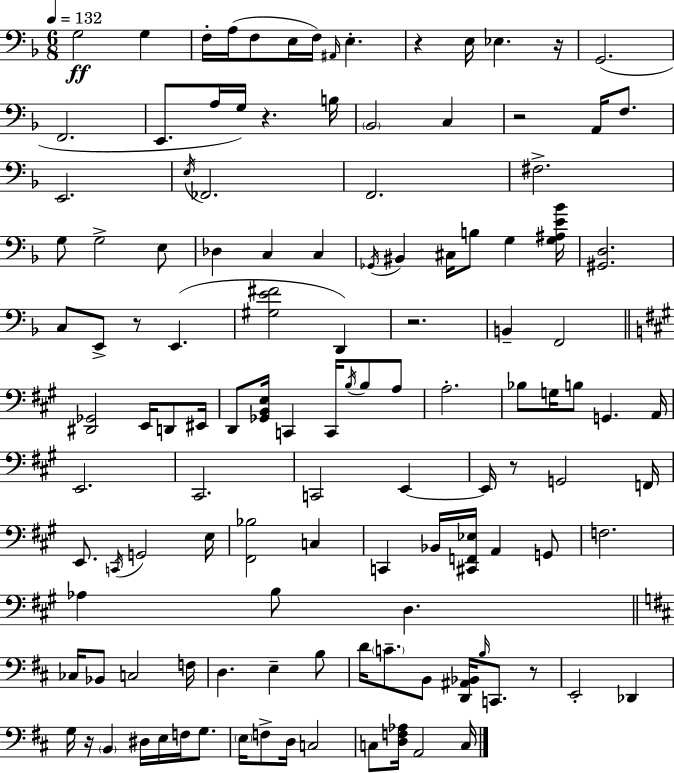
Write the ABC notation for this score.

X:1
T:
M:6/8
L:1/8
Q:1/4=132
K:Dm clef=bass
!ff!G,4 G,2 | .F,/2 (A,/2 F, E,/2 F,/2) {^A,,/2} .E,3 | z2 E,/2 _E,3 z/2 | (G,,6 |
F,,6 | E,,3/2 A,/2 G,/2) z3 =B,/2 | B,,4 C,2 | z4 A,,/2 F,3/2 |
E,,6 | {/E,/2} _F,,6 | F,,6 | !accent!^F,6 |
G, !accent!G,4 E, | _D,2 C,2 C,2 | {/_G,,/2} ^B,,2 ^C,/2 =B, =G,2 [=G,^A,E_B]/2 | [^G,,D,]6 |
C, !accent!E,, z (E,,3 | [^G,E^F]4 D,,2) | z6 | !tenuto!=B,,2 F,,4 ||
K:A clef=bass
[^D,,_G,,]4 E,,/2 =D,, ^E,,/2 | D,, [_G,,B,,E,]/2 =C,,2 =C,,/2 {/B,/2} B, A, | .A,6 | _B, =G,/2 =B, =G,,3 A,,/2 |
E,,6 | C,,6 | =C,,4 E,,2- | E,,/2 z =G,,4 =F,,/2 |
E,,3/2 {/=C,,/2} =G,,4 E,/2 | [F,,_B,]4 =C,2 | =C,,2 _B,,/2 [^C,,=F,,_E,]/2 A,,2 =G,, | =F,6 |
_A,2 B, D,3 ||
K:D clef=bass
_C,/2 _B,, =C,4 =F,/2 | D,3 !tenuto!E,2 B, | D/2 !tenuto!=C3/2 B,, [D,,^A,,_B,,]/2 {=B,/2} =C,,3/2 z | .E,,4 _D,,2 |
G,/2 z/2 B,,2 ^D,/2 E,/2 =F,/2 G,3/2 | E,/2 !accent!=F, D,/2 =C,4 | =C, [D,=F,_A,]/2 =A,,4 =C,/2 |]